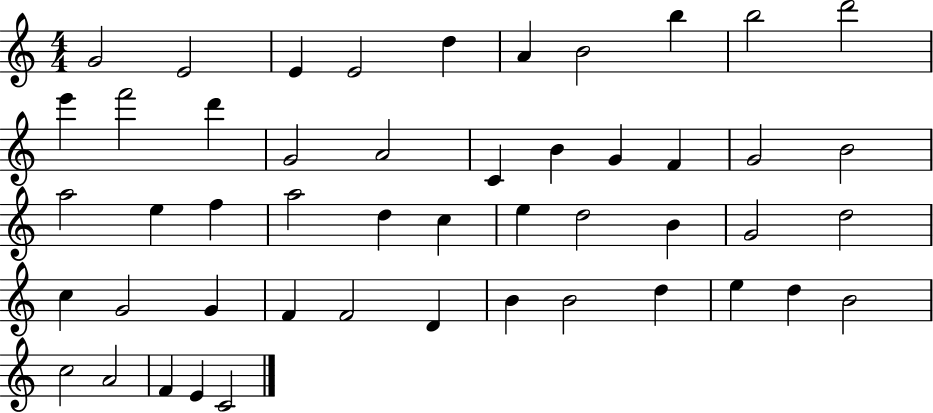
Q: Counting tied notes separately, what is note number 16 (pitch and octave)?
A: C4